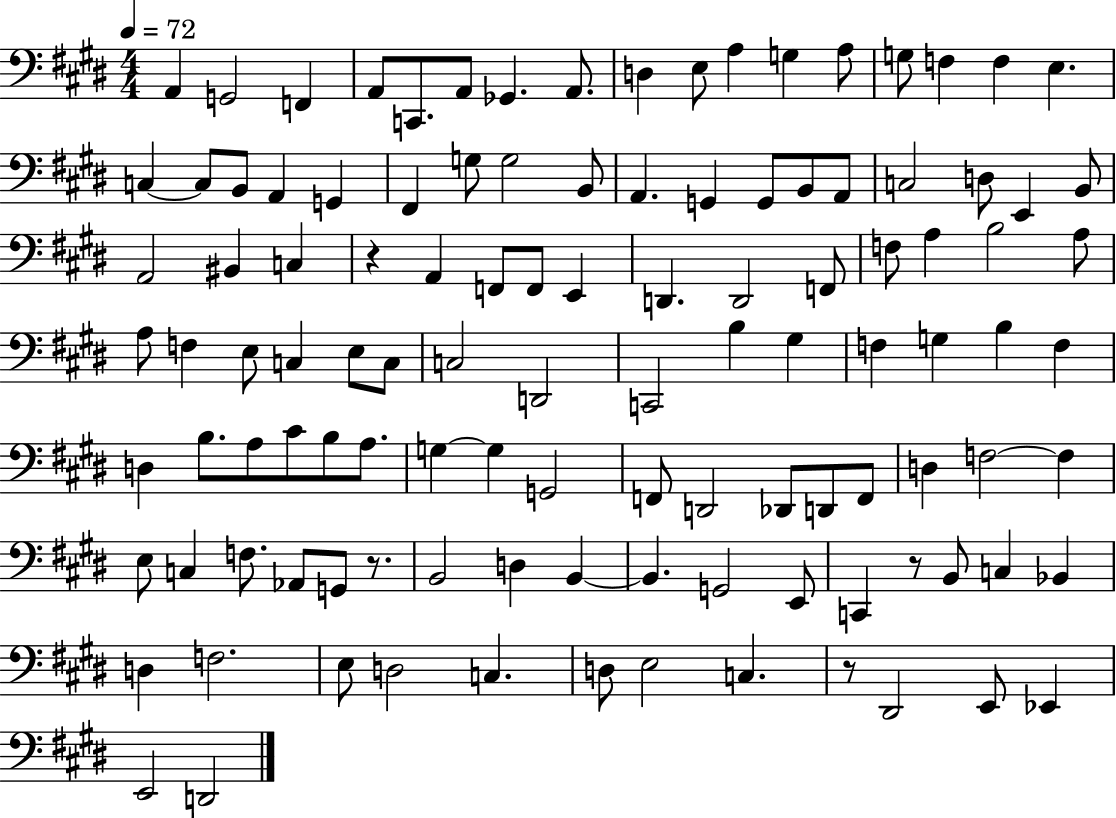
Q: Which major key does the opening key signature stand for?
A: E major